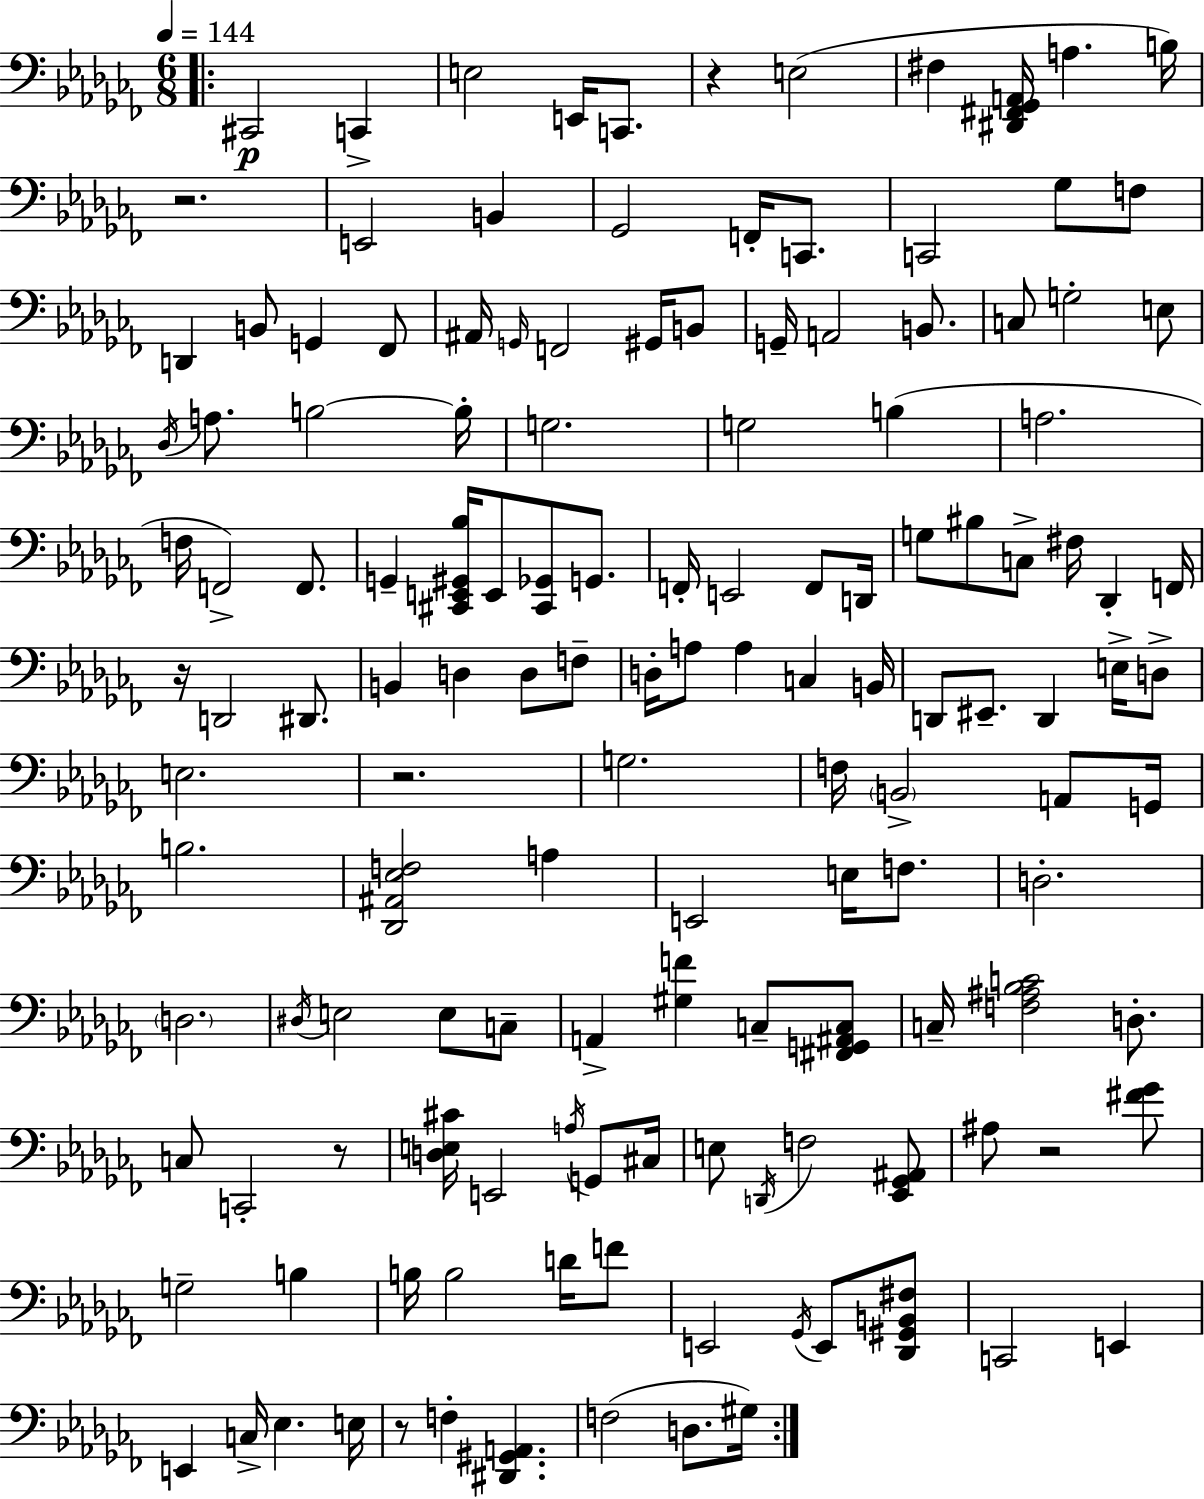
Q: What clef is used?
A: bass